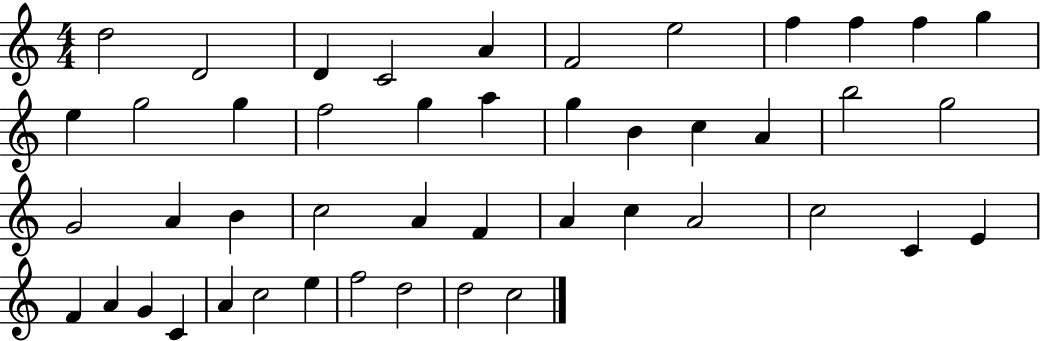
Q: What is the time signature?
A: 4/4